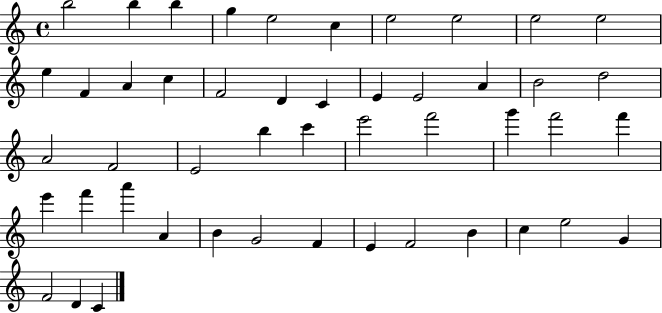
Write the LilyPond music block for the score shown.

{
  \clef treble
  \time 4/4
  \defaultTimeSignature
  \key c \major
  b''2 b''4 b''4 | g''4 e''2 c''4 | e''2 e''2 | e''2 e''2 | \break e''4 f'4 a'4 c''4 | f'2 d'4 c'4 | e'4 e'2 a'4 | b'2 d''2 | \break a'2 f'2 | e'2 b''4 c'''4 | e'''2 f'''2 | g'''4 f'''2 f'''4 | \break e'''4 f'''4 a'''4 a'4 | b'4 g'2 f'4 | e'4 f'2 b'4 | c''4 e''2 g'4 | \break f'2 d'4 c'4 | \bar "|."
}